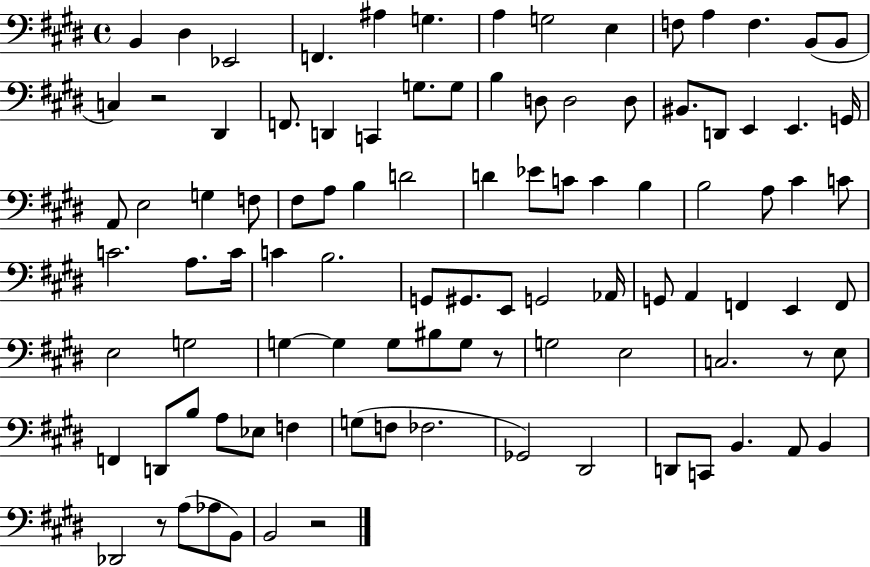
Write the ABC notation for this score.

X:1
T:
M:C
L:1/8
K:E clef=bass
B,,2 D,2 _E,,4 | =F,,3 ^A,2 =G,3 | A,2 =G,4 E,2 | =F, A,2 =F,3 (B,, B,, |
=C,2) z4 D,,2 | =F,,3/2 =D,,2 =C,,2 =G,3/2 =G, | B,2 =D, =D,4 =D, | ^B,,3/2 =D,, E,,2 E,,3 =G,,/2 |
A,, E,4 =G,2 =F, | F, A, B,2 =D4 | =D2 _E =C =C2 B,2 | B,4 A, C2 =C |
=C6 A,3/2 =C/2 | =C2 B,6 | =G,, ^G,,3/2 E,, =G,,4 _A,,/2 | =G,, A,,2 =F,,2 E,,2 =F,, |
E,4 =G,4 | =G,2- =G,2 =G, ^B, =G, z | =G,4 E,4 | =C,6 z E, |
=F,,2 =D,, B, A, _E, =F,2 | (=G, =F, _F,6 | _G,,4) D,,4 | =D,, =C,, B,,3 A,, B,,2 |
_D,,4 z (A, _A, B,,) | B,,4 z4 |]